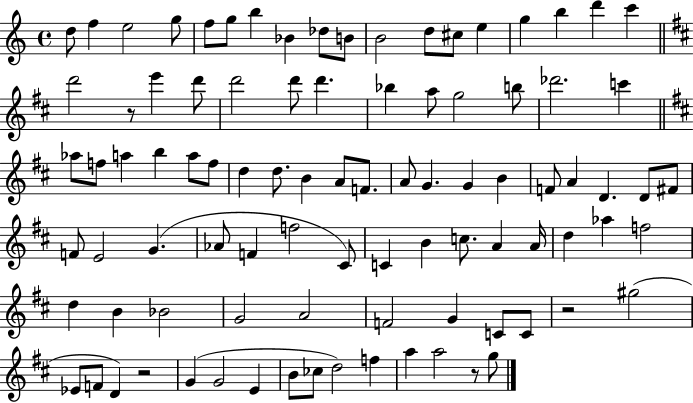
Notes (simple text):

D5/e F5/q E5/h G5/e F5/e G5/e B5/q Bb4/q Db5/e B4/e B4/h D5/e C#5/e E5/q G5/q B5/q D6/q C6/q D6/h R/e E6/q D6/e D6/h D6/e D6/q. Bb5/q A5/e G5/h B5/e Db6/h. C6/q Ab5/e F5/e A5/q B5/q A5/e F5/e D5/q D5/e. B4/q A4/e F4/e. A4/e G4/q. G4/q B4/q F4/e A4/q D4/q. D4/e F#4/e F4/e E4/h G4/q. Ab4/e F4/q F5/h C#4/e C4/q B4/q C5/e. A4/q A4/s D5/q Ab5/q F5/h D5/q B4/q Bb4/h G4/h A4/h F4/h G4/q C4/e C4/e R/h G#5/h Eb4/e F4/e D4/q R/h G4/q G4/h E4/q B4/e Cb5/e D5/h F5/q A5/q A5/h R/e G5/e